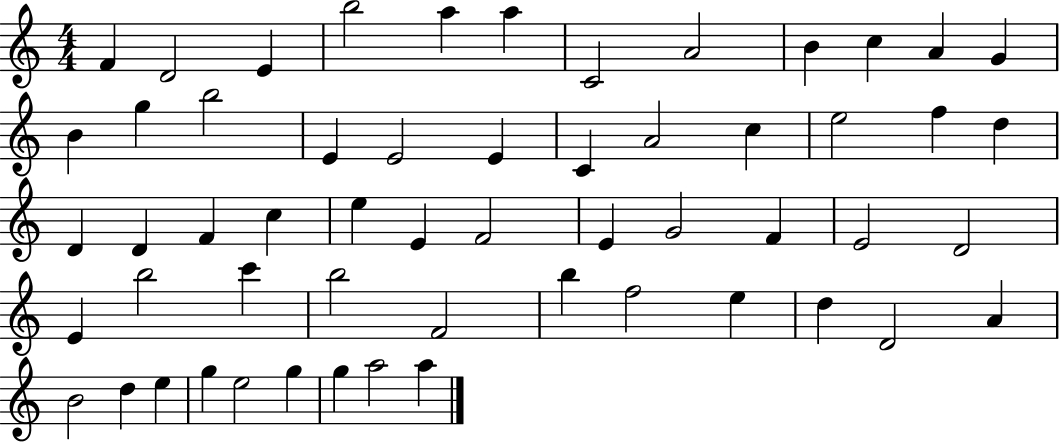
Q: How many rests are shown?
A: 0